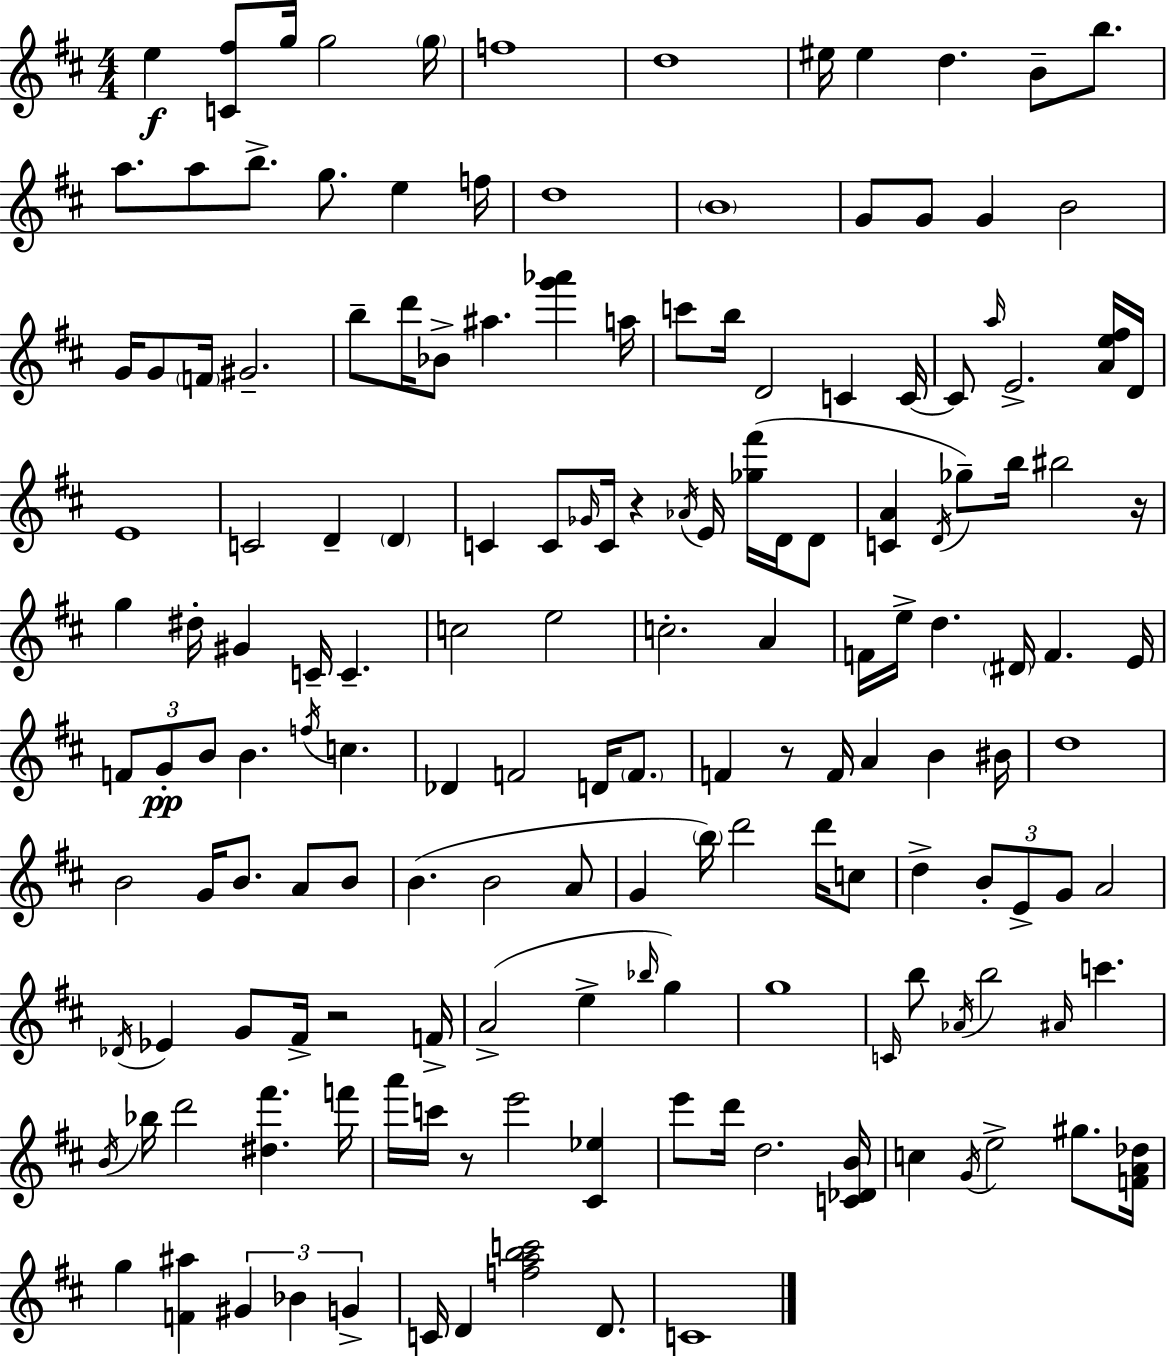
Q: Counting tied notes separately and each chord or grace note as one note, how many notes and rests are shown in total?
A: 160